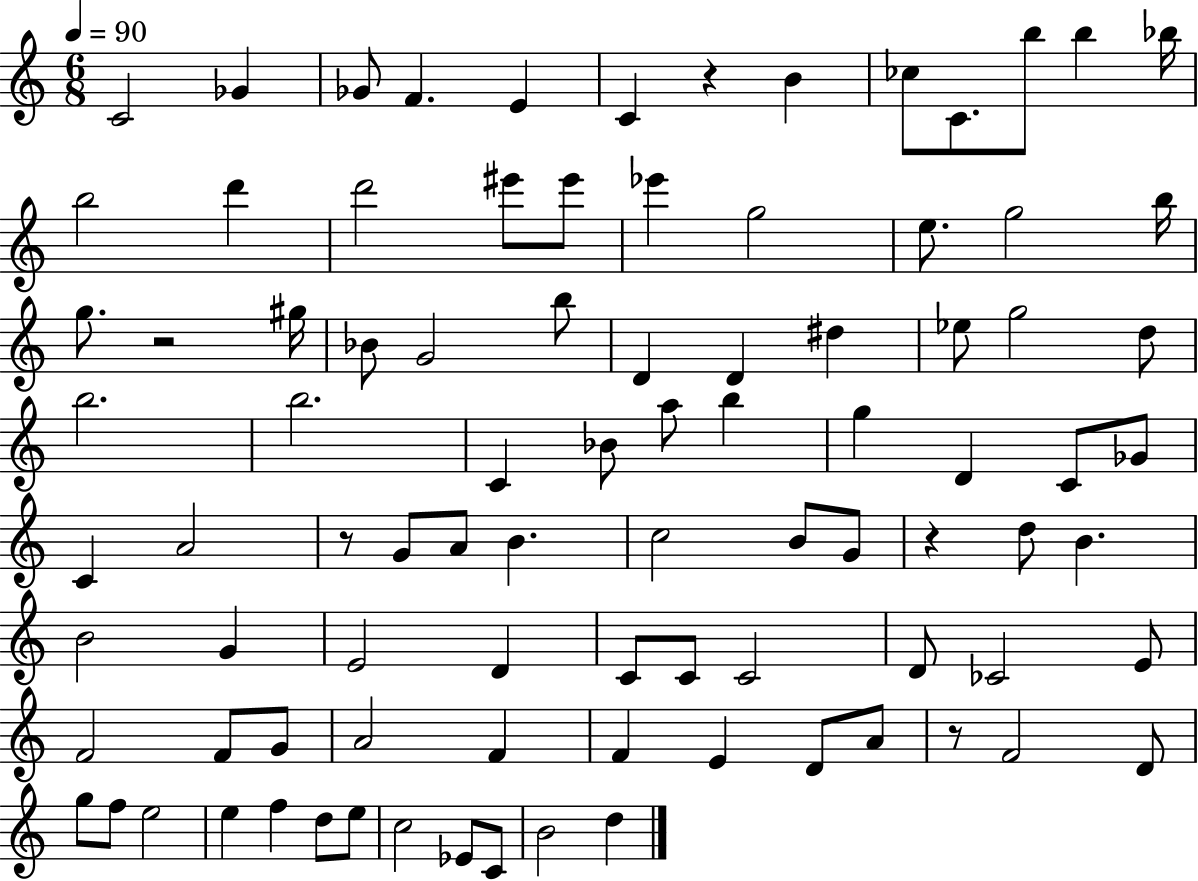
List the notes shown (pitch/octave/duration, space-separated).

C4/h Gb4/q Gb4/e F4/q. E4/q C4/q R/q B4/q Cb5/e C4/e. B5/e B5/q Bb5/s B5/h D6/q D6/h E#6/e E#6/e Eb6/q G5/h E5/e. G5/h B5/s G5/e. R/h G#5/s Bb4/e G4/h B5/e D4/q D4/q D#5/q Eb5/e G5/h D5/e B5/h. B5/h. C4/q Bb4/e A5/e B5/q G5/q D4/q C4/e Gb4/e C4/q A4/h R/e G4/e A4/e B4/q. C5/h B4/e G4/e R/q D5/e B4/q. B4/h G4/q E4/h D4/q C4/e C4/e C4/h D4/e Cb4/h E4/e F4/h F4/e G4/e A4/h F4/q F4/q E4/q D4/e A4/e R/e F4/h D4/e G5/e F5/e E5/h E5/q F5/q D5/e E5/e C5/h Eb4/e C4/e B4/h D5/q